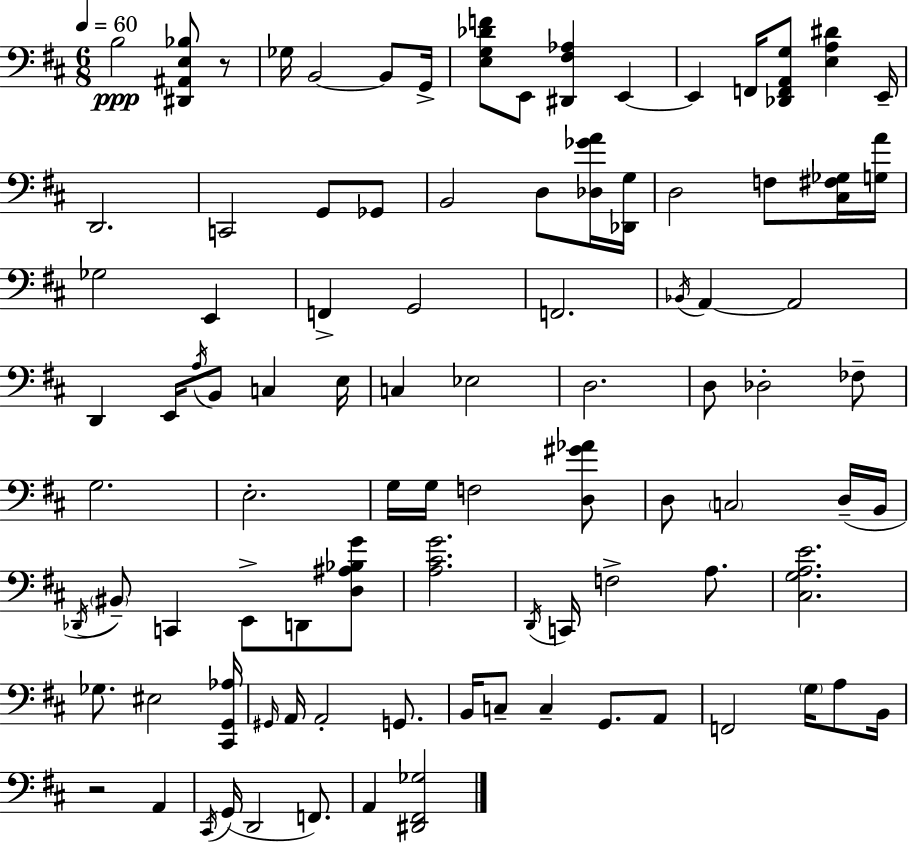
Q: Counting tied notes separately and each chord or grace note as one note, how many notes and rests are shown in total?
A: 94